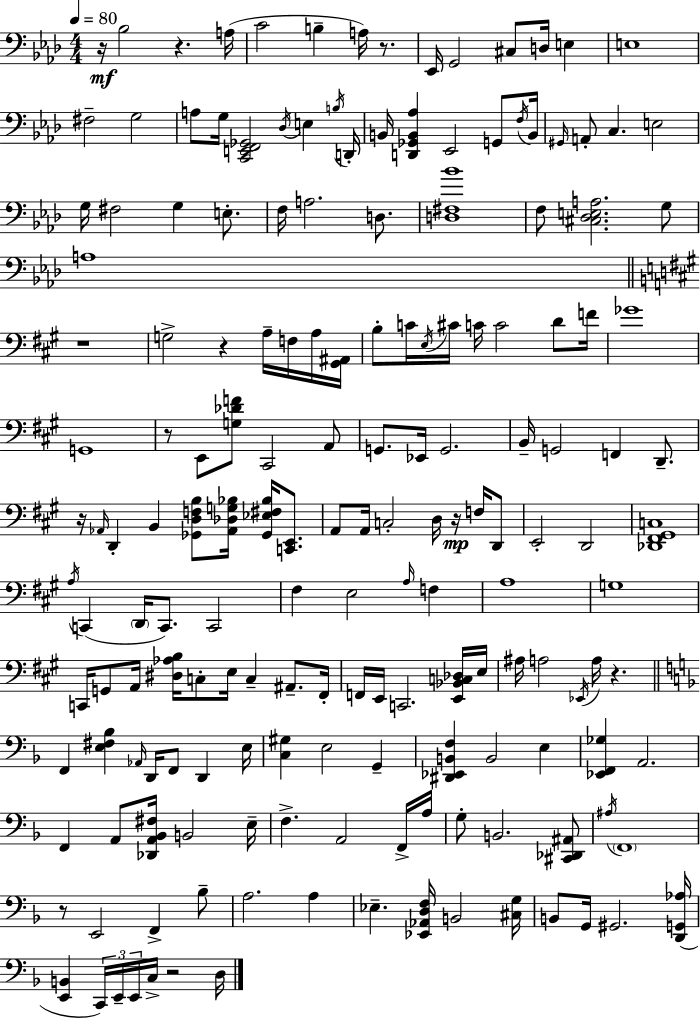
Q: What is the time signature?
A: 4/4